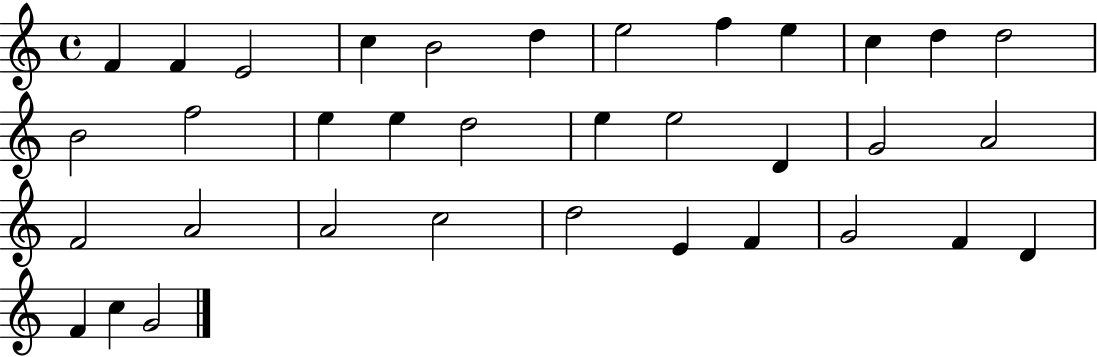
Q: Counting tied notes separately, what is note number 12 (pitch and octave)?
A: D5